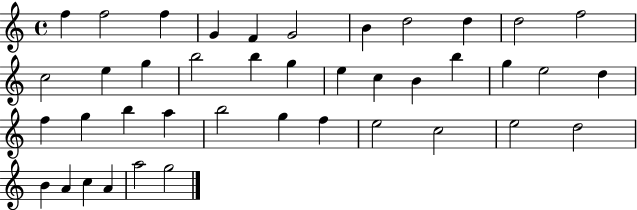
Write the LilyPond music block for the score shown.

{
  \clef treble
  \time 4/4
  \defaultTimeSignature
  \key c \major
  f''4 f''2 f''4 | g'4 f'4 g'2 | b'4 d''2 d''4 | d''2 f''2 | \break c''2 e''4 g''4 | b''2 b''4 g''4 | e''4 c''4 b'4 b''4 | g''4 e''2 d''4 | \break f''4 g''4 b''4 a''4 | b''2 g''4 f''4 | e''2 c''2 | e''2 d''2 | \break b'4 a'4 c''4 a'4 | a''2 g''2 | \bar "|."
}